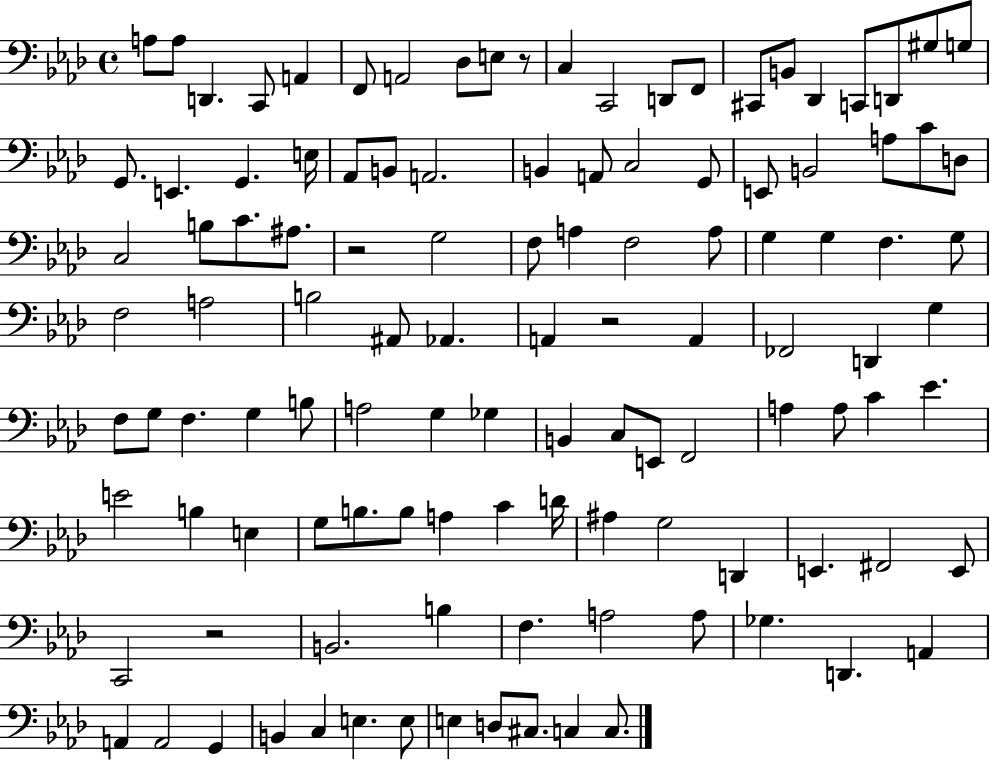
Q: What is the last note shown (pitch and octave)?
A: C3